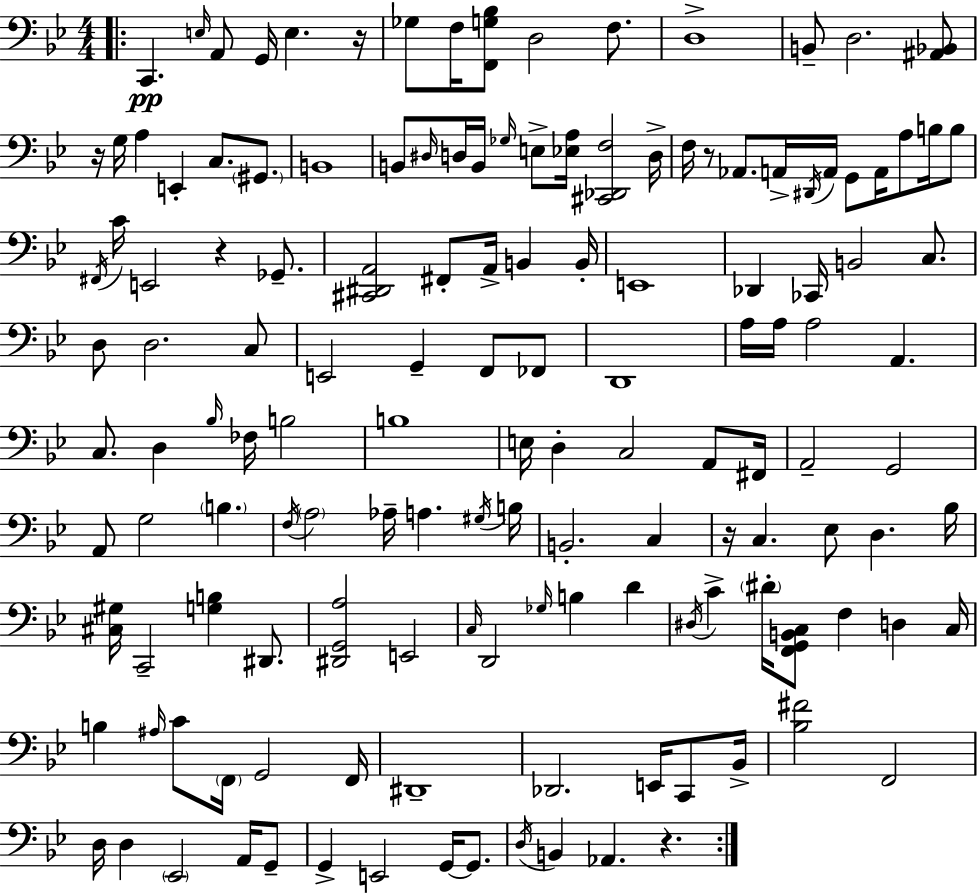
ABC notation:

X:1
T:
M:4/4
L:1/8
K:Gm clef=bass
|: !pp!C,,3 {=E,/2} A,, G,,/2 =E,3 z/2 | _G, F,/2 [F,,=G,B,] D,4 F,3/2 | !accent!D,8 | !tenuto!=B,, D,6 [^A,,_B,,] |
z/2 G,/2 A,2 .=E,,2 C,3/2 ^G,,3/2 | =B,,8 | =B,, {^D,/2} =D,/2 =B,,/2 {_G,/2} !accent!=E, [_E,A,]/2 [^C,,_D,,F,]4 !accent!=D,/2 | F,/2 z _A,,3/2 !accent!=A,,/2 {/^D,,/2} =A,,/2 G,, =A,,/2 =A, =B,/2 =B, |
{/^F,,/2} C/2 =E,,4 z2 !tenuto!_G,,3/2 | [^C,,^D,,A,,]4 .^F,, !accent!A,,/2 =B,,2 .=B,,/2 | =E,,8 | _D,,2 _C,,/2 =B,,4 =C,3/2 |
D, D,6 C, | =E,,4 !tenuto!G,,2 F,, _F,, | D,,8 | A,/2 A,/2 A,4 A,,3 |
C,3/2 D,2 {B,/2} _F,/2 =B,4 | =B,8 | =E,/2 .D,2 C,4 A,, ^F,,/2 | !tenuto!A,,4 G,,4 |
A,, G,4 =B,3 | {/F,/2} A,4 !tenuto!_A,/2 =A,3 {/^G,/2} =B,/2 | .=B,,6 C,2 | z/2 C,3 E, D,3 B,/2 |
[^C,^G,]/2 !tenuto!=C,,4 [=G,=B,]2 ^D,,3/2 | [^D,,G,,A,]4 =E,,4 | {C,/2} D,,4 {_G,/2} =B,2 D2 | {/^D,/2} !accent!C2 .^D/2 [F,,G,,=B,,C,] F,2 =D,2 C,/2 |
=B,2 {^A,/2} C F,,/2 G,,4 F,,/2 | !tenuto!^D,,8 | _D,,6 =E,,/2 C,, !accent!B,,/2 | [B,^F]4 =F,,4 |
D,/2 D,2 E,,4 A,,/2 !tenuto!G,, | !accent!G,,2 =E,,4 G,,/2- G,,3/2 | {/D,/2} =B,,2 _A,,3 z3 :|